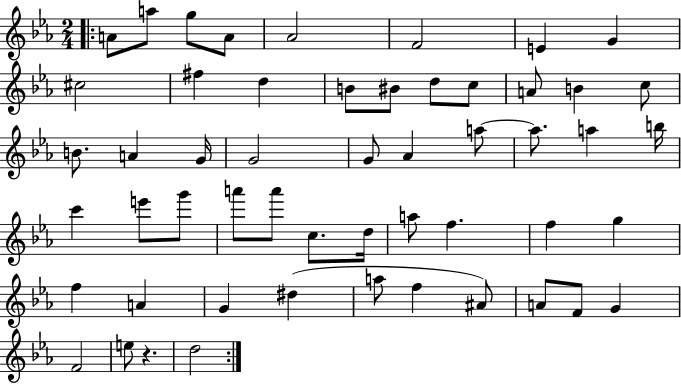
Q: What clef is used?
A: treble